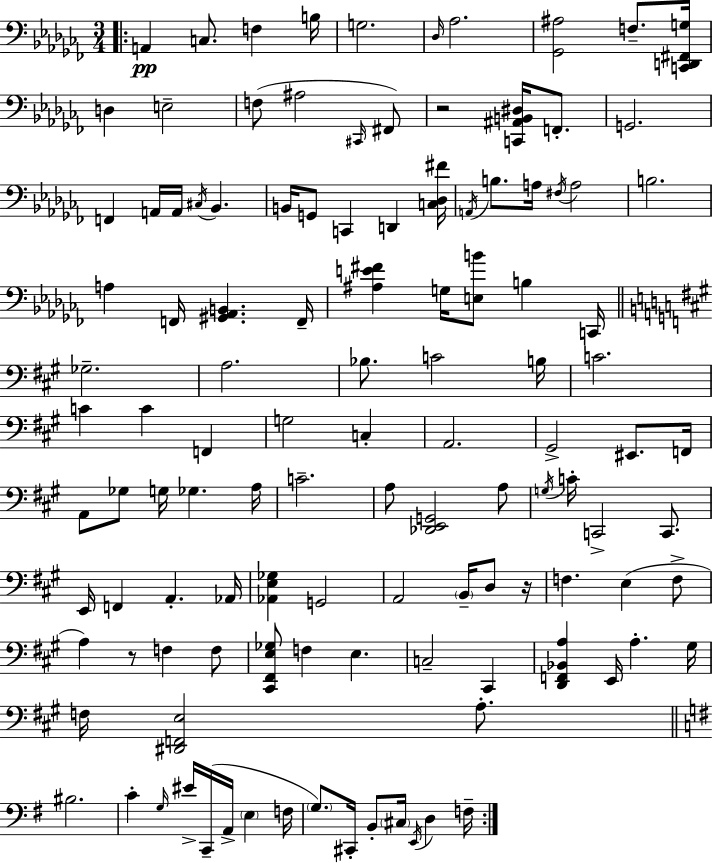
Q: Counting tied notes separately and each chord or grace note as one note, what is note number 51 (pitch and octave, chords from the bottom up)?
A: C4